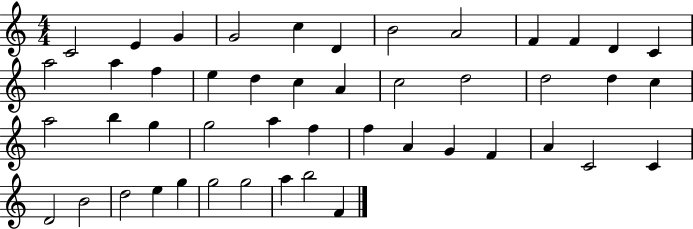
C4/h E4/q G4/q G4/h C5/q D4/q B4/h A4/h F4/q F4/q D4/q C4/q A5/h A5/q F5/q E5/q D5/q C5/q A4/q C5/h D5/h D5/h D5/q C5/q A5/h B5/q G5/q G5/h A5/q F5/q F5/q A4/q G4/q F4/q A4/q C4/h C4/q D4/h B4/h D5/h E5/q G5/q G5/h G5/h A5/q B5/h F4/q